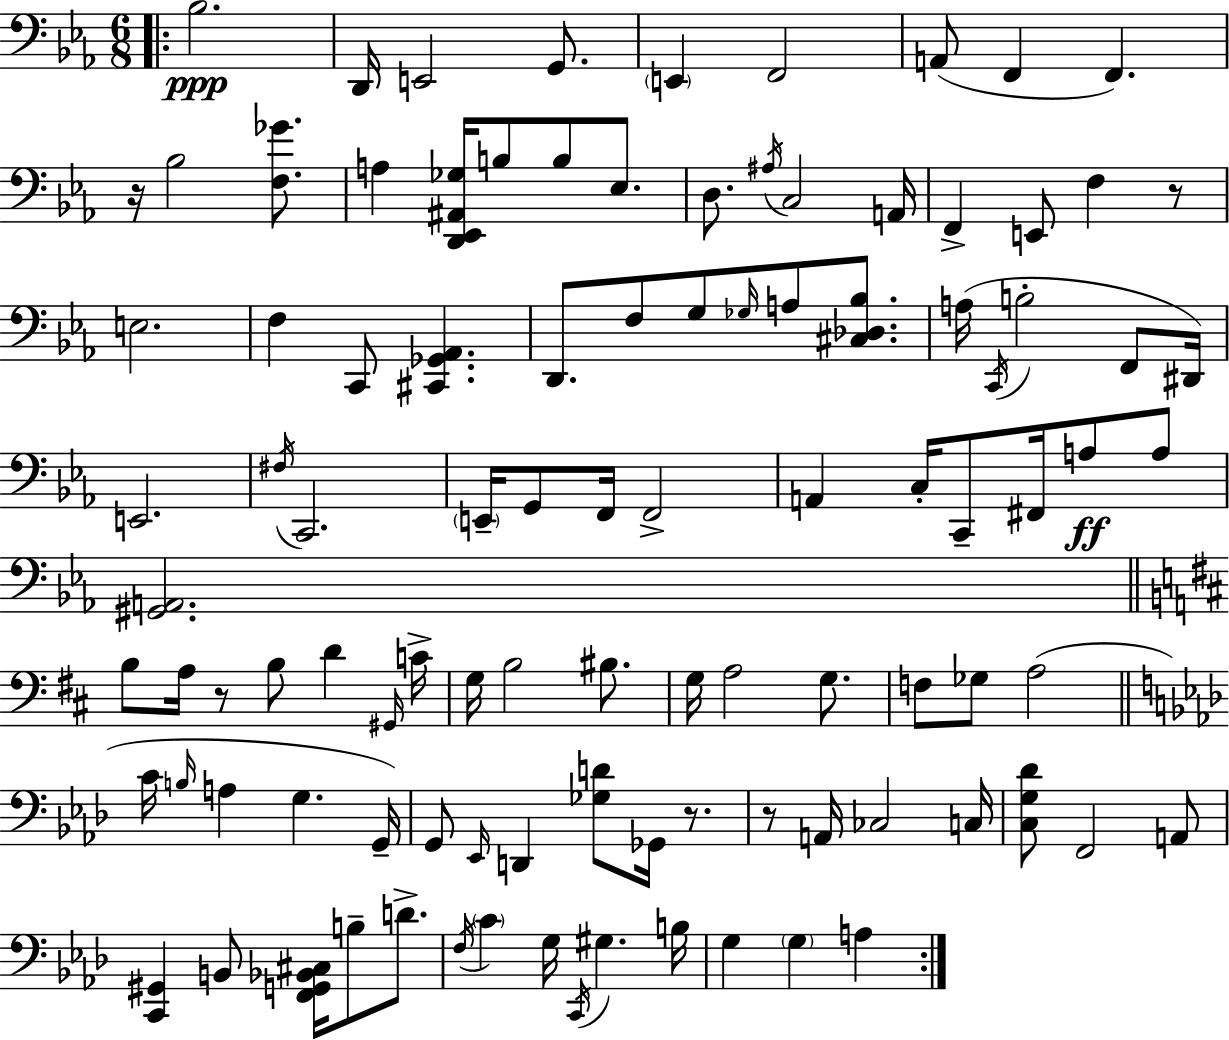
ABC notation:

X:1
T:
M:6/8
L:1/8
K:Cm clef=bass
|: !ppp!B,6 | D,,/2 =E,,4 G,,3/2 | =E,,2 F,,4 | (=A,, F,,2 F,,3) |
z/2 B,4 [F,_G]3/2 | =A,2 [D,,E,,^A,,_G,]/2 =B, =B, E,3/2 | D,3/2 {/^A,/2} C,4 =A,,/2 | !accent!F,,2 =E,, F,2 z |
=E,6 | F,2 C,, [^C,,_G,,A,,]3 | D,,3/2 F, G, {_G,/2} =A, [^C,_D,B,]3/2 | (=A,/2 {/C,,/2} .=B,4 F,, ^D,,/2) |
=E,,6 | {/^F,/2} C,,6 | !tenuto!=E,,/2 G,, F,,/2 !accent!F,,4 | =A,,2 .C,/2 !tenuto!C,, ^F,,/2 !ff!=A, =A, |
[^G,,=A,,]6 ||
K:D clef=bass
B, A,/2 z B, D2 {^G,,/2} !accent!=C/2 | G,/2 B,4 ^B,3/2 | G,/2 A,4 G,3/2 | =F, _G, (A,4 ||
K:Ab clef=bass
C/2 {=B,/2} =A,2 G,3 !tenuto!G,,/2) | G,, {E,,/2} =D,,2 [_G,=D] _G,,/2 z3/2 | z =A,,/2 _C,4 =C,/2 | [C,G,D] F,,4 =A,, |
[C,,^G,,]2 =B,, [F,,=G,,_B,,^C,]/2 !tenuto!=B, !accent!=D3/2 | {/F,/2} C2 G,/2 {/C,,/2} ^G,3 =B,/2 | G,2 G,2 =A,2 :|